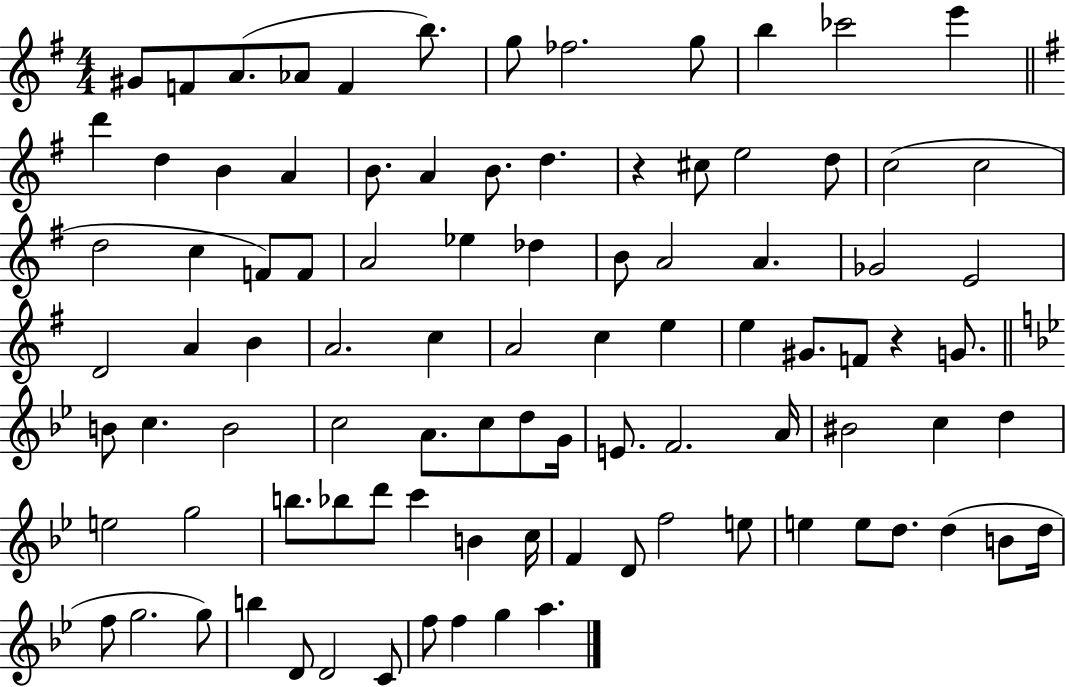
G#4/e F4/e A4/e. Ab4/e F4/q B5/e. G5/e Fb5/h. G5/e B5/q Cb6/h E6/q D6/q D5/q B4/q A4/q B4/e. A4/q B4/e. D5/q. R/q C#5/e E5/h D5/e C5/h C5/h D5/h C5/q F4/e F4/e A4/h Eb5/q Db5/q B4/e A4/h A4/q. Gb4/h E4/h D4/h A4/q B4/q A4/h. C5/q A4/h C5/q E5/q E5/q G#4/e. F4/e R/q G4/e. B4/e C5/q. B4/h C5/h A4/e. C5/e D5/e G4/s E4/e. F4/h. A4/s B#4/h C5/q D5/q E5/h G5/h B5/e. Bb5/e D6/e C6/q B4/q C5/s F4/q D4/e F5/h E5/e E5/q E5/e D5/e. D5/q B4/e D5/s F5/e G5/h. G5/e B5/q D4/e D4/h C4/e F5/e F5/q G5/q A5/q.